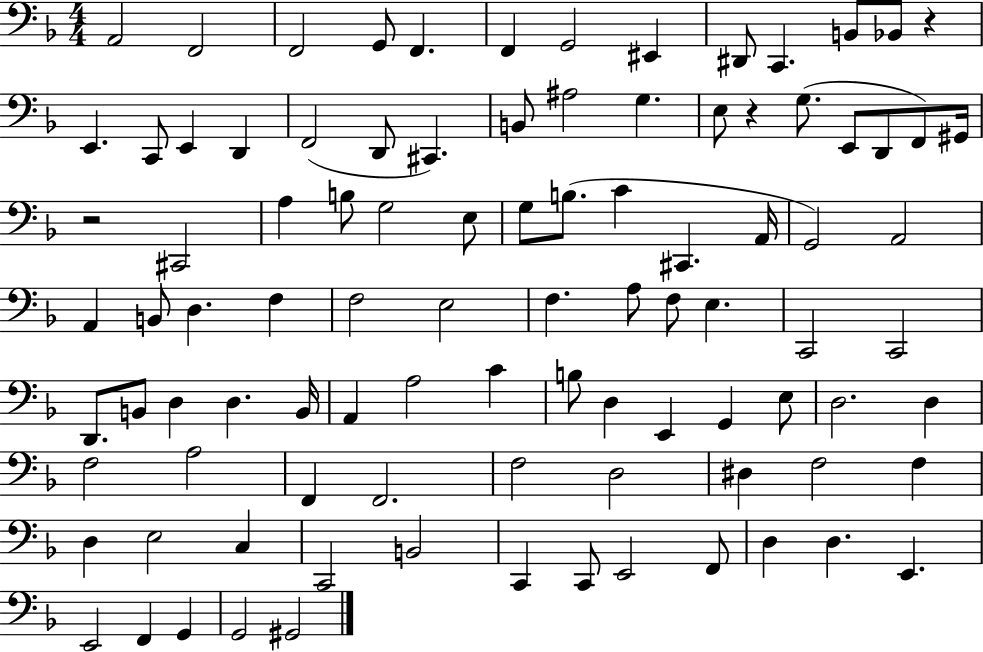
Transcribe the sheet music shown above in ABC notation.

X:1
T:
M:4/4
L:1/8
K:F clef=bass
A,,4 F,,4 | F,,4 G,, F,,3 | F,,2 G,,4 ^E,,2 | ^D,, C,,3 =B,, _B,, z2 |
E,,3 C,, E,,2 D,,2 | (F,,4 D,, ^C,,3) | =B,, ^A,4 G,3 | E, z2 (G,3/2 E,, D,, F,,) ^G,,/2 |
z4 ^C,,4 | A,2 =B, G,4 E, | G, (=B,3/2 C2 ^C,,3 A,,/2 | G,,4) A,,4 |
A,,2 =B,, D,3 F,2 | F,4 E,4 | F,3 A, F, E,3 | C,,4 C,,4 |
D,,3/2 =B,, D,2 D,3 =B,,/2 | A,,2 A,4 C2 | =B, D,2 E,,2 G,,2 E, | D,6 D,2 |
F,4 A,4 | F,,2 F,,6 | F,4 D,4 | ^D,2 F,4 F,2 |
D,2 E,4 C,2 | C,,4 =B,,4 | C,,2 C,, E,,4 F,, | D,2 D,3 E,,3 |
E,,4 F,,2 G,,2 | G,,4 ^G,,4 |]